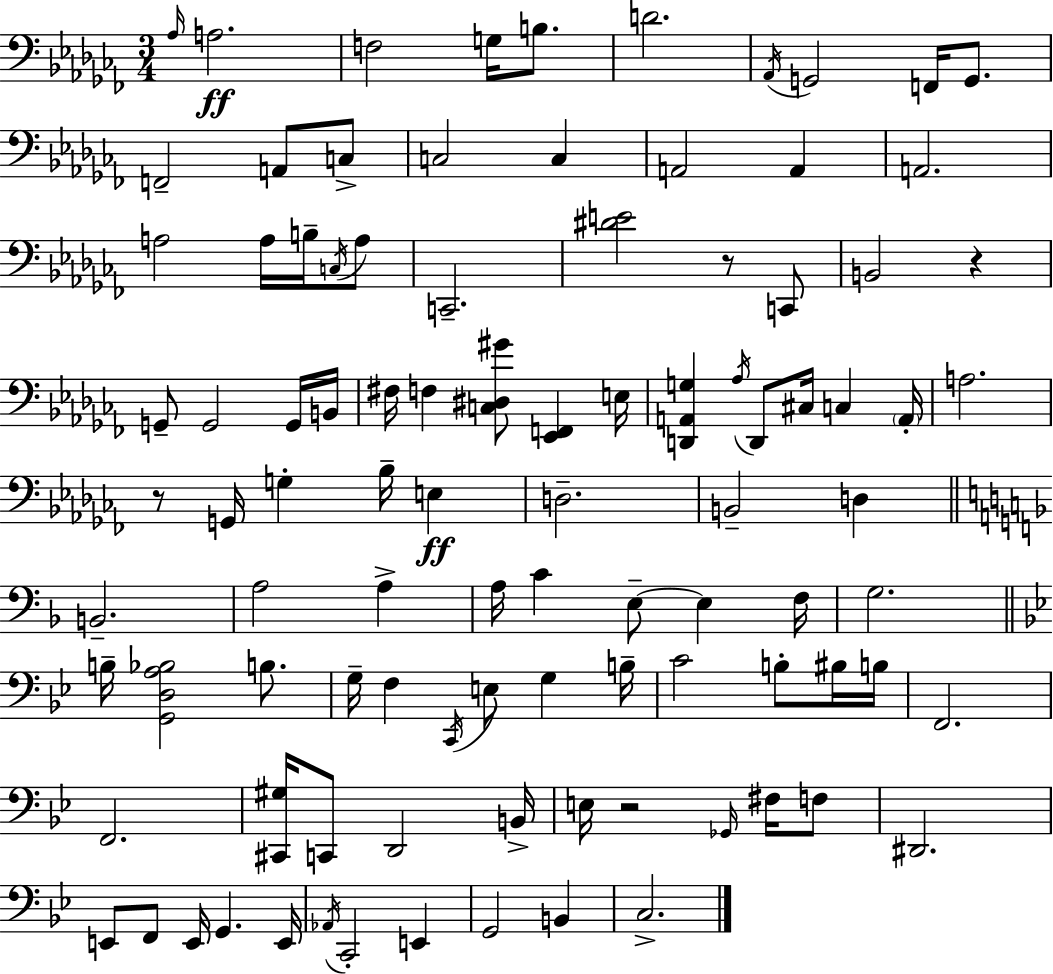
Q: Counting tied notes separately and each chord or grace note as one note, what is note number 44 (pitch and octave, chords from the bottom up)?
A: G2